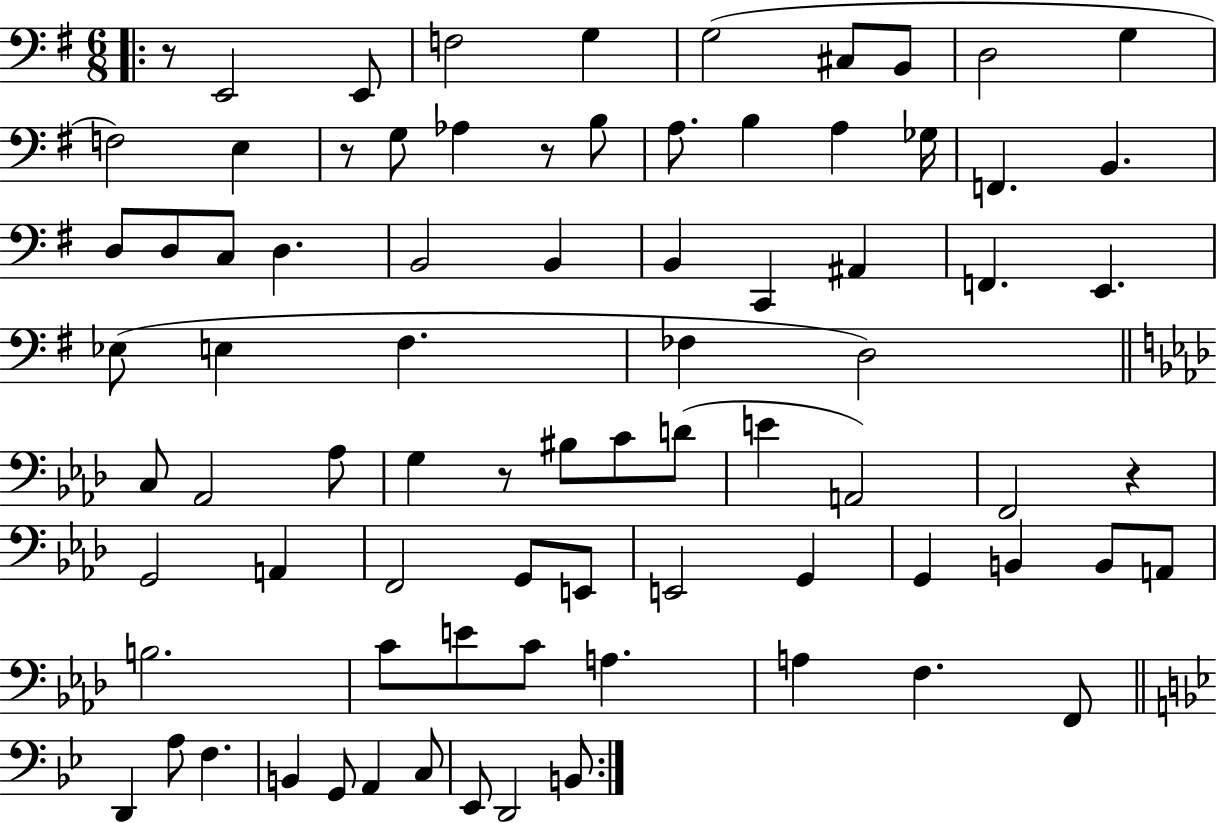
R/e E2/h E2/e F3/h G3/q G3/h C#3/e B2/e D3/h G3/q F3/h E3/q R/e G3/e Ab3/q R/e B3/e A3/e. B3/q A3/q Gb3/s F2/q. B2/q. D3/e D3/e C3/e D3/q. B2/h B2/q B2/q C2/q A#2/q F2/q. E2/q. Eb3/e E3/q F#3/q. Fb3/q D3/h C3/e Ab2/h Ab3/e G3/q R/e B#3/e C4/e D4/e E4/q A2/h F2/h R/q G2/h A2/q F2/h G2/e E2/e E2/h G2/q G2/q B2/q B2/e A2/e B3/h. C4/e E4/e C4/e A3/q. A3/q F3/q. F2/e D2/q A3/e F3/q. B2/q G2/e A2/q C3/e Eb2/e D2/h B2/e